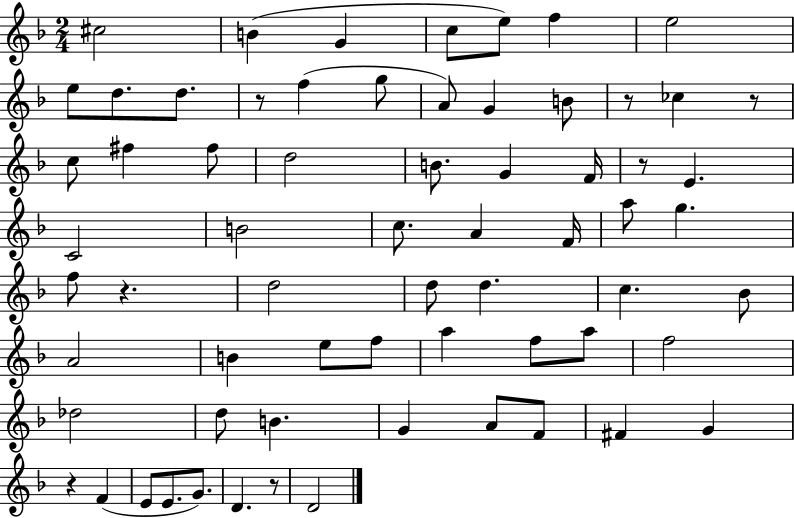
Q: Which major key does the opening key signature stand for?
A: F major